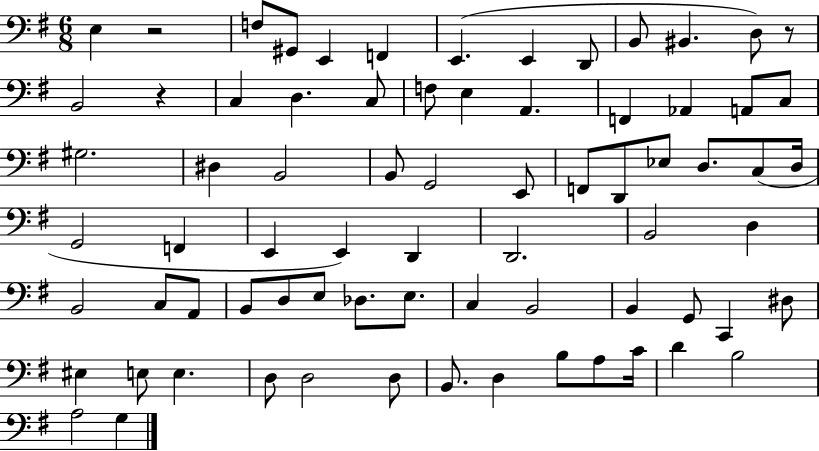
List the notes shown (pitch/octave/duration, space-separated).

E3/q R/h F3/e G#2/e E2/q F2/q E2/q. E2/q D2/e B2/e B#2/q. D3/e R/e B2/h R/q C3/q D3/q. C3/e F3/e E3/q A2/q. F2/q Ab2/q A2/e C3/e G#3/h. D#3/q B2/h B2/e G2/h E2/e F2/e D2/e Eb3/e D3/e. C3/e D3/s G2/h F2/q E2/q E2/q D2/q D2/h. B2/h D3/q B2/h C3/e A2/e B2/e D3/e E3/e Db3/e. E3/e. C3/q B2/h B2/q G2/e C2/q D#3/e E#3/q E3/e E3/q. D3/e D3/h D3/e B2/e. D3/q B3/e A3/e C4/s D4/q B3/h A3/h G3/q